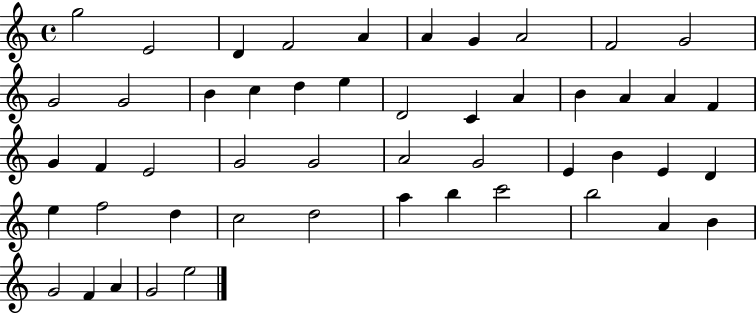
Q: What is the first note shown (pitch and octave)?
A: G5